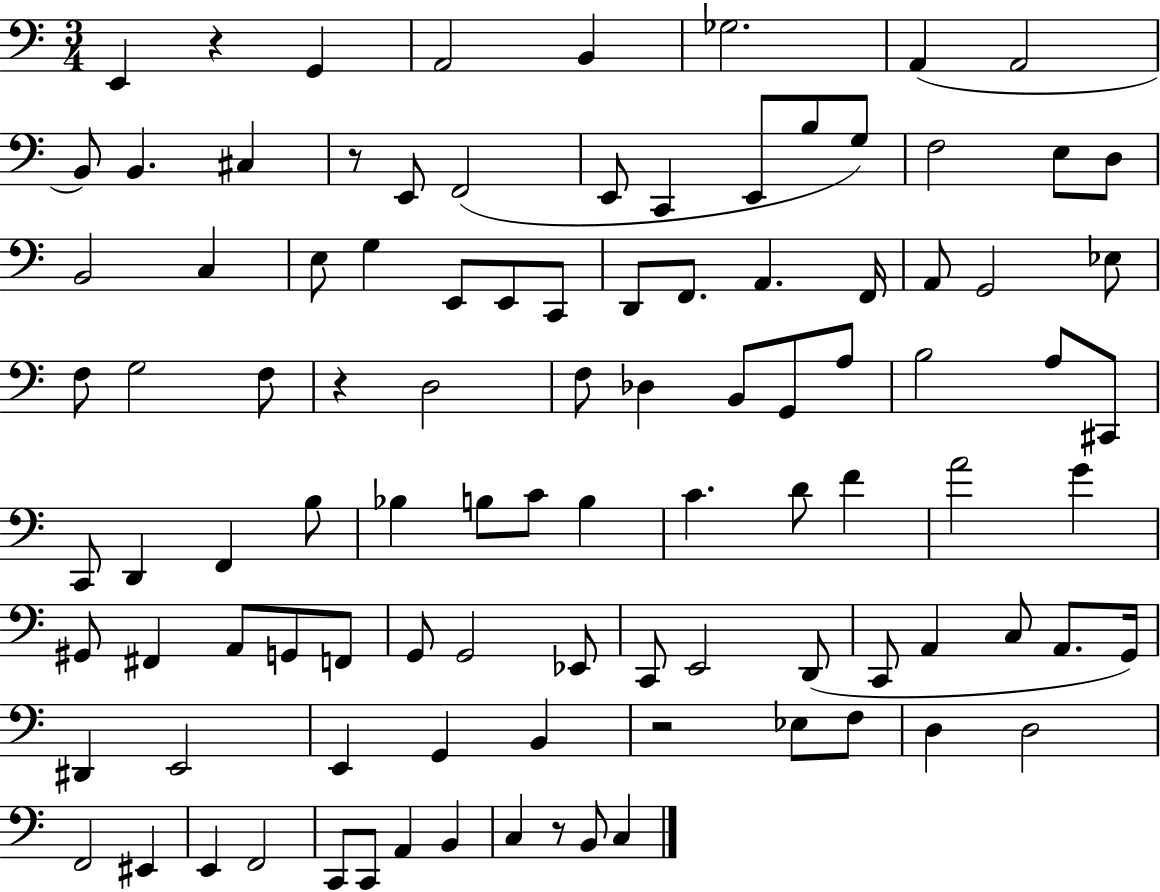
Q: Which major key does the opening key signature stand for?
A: C major